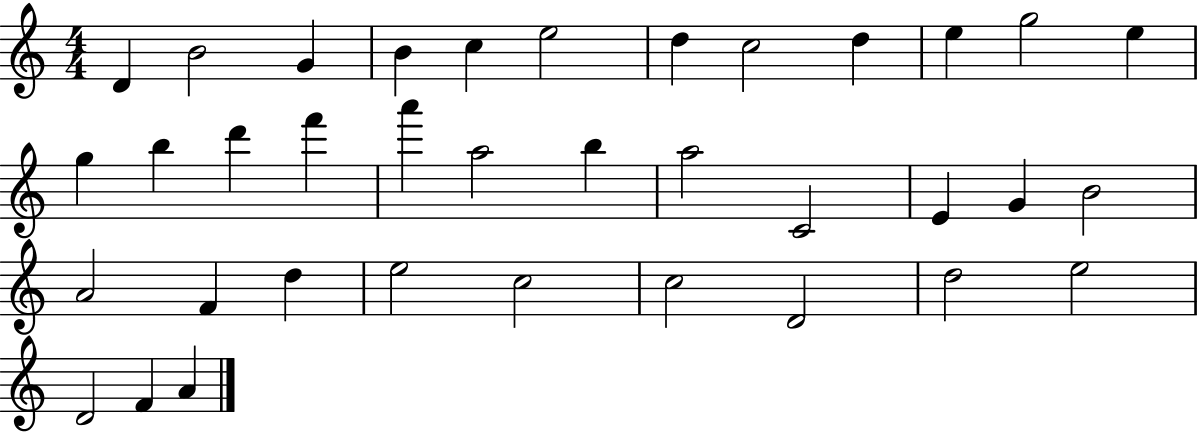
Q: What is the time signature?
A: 4/4